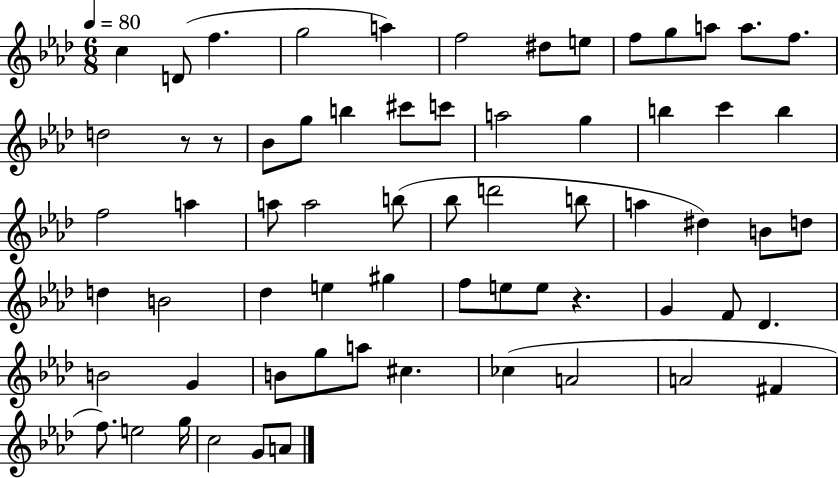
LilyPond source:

{
  \clef treble
  \numericTimeSignature
  \time 6/8
  \key aes \major
  \tempo 4 = 80
  c''4 d'8( f''4. | g''2 a''4) | f''2 dis''8 e''8 | f''8 g''8 a''8 a''8. f''8. | \break d''2 r8 r8 | bes'8 g''8 b''4 cis'''8 c'''8 | a''2 g''4 | b''4 c'''4 b''4 | \break f''2 a''4 | a''8 a''2 b''8( | bes''8 d'''2 b''8 | a''4 dis''4) b'8 d''8 | \break d''4 b'2 | des''4 e''4 gis''4 | f''8 e''8 e''8 r4. | g'4 f'8 des'4. | \break b'2 g'4 | b'8 g''8 a''8 cis''4. | ces''4( a'2 | a'2 fis'4 | \break f''8.) e''2 g''16 | c''2 g'8 a'8 | \bar "|."
}